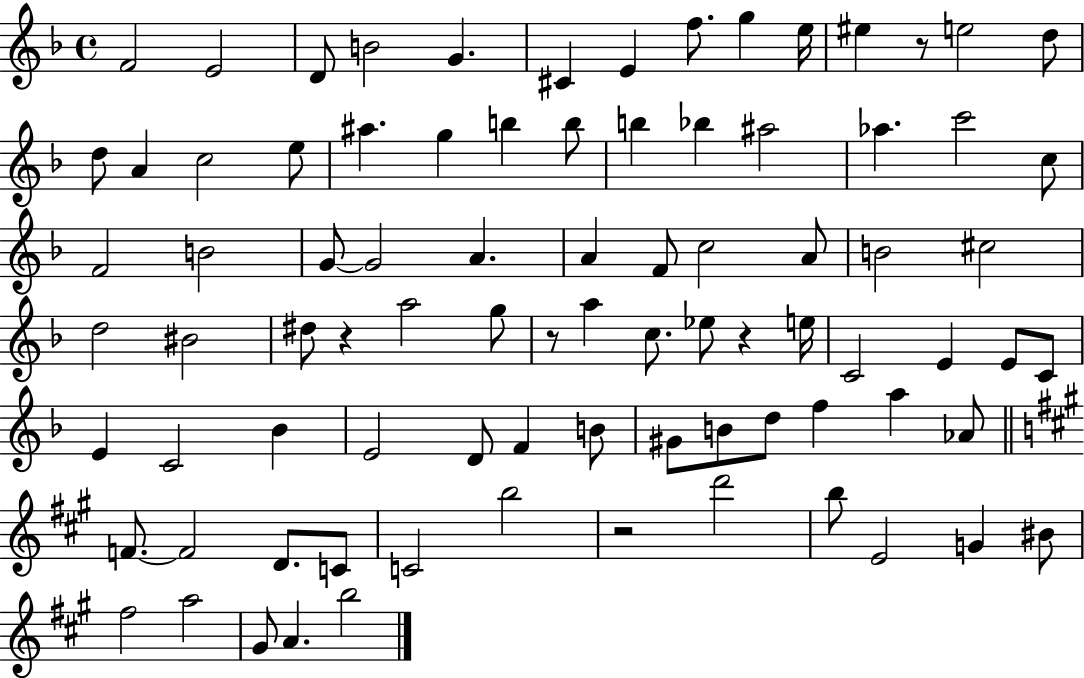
{
  \clef treble
  \time 4/4
  \defaultTimeSignature
  \key f \major
  f'2 e'2 | d'8 b'2 g'4. | cis'4 e'4 f''8. g''4 e''16 | eis''4 r8 e''2 d''8 | \break d''8 a'4 c''2 e''8 | ais''4. g''4 b''4 b''8 | b''4 bes''4 ais''2 | aes''4. c'''2 c''8 | \break f'2 b'2 | g'8~ g'2 a'4. | a'4 f'8 c''2 a'8 | b'2 cis''2 | \break d''2 bis'2 | dis''8 r4 a''2 g''8 | r8 a''4 c''8. ees''8 r4 e''16 | c'2 e'4 e'8 c'8 | \break e'4 c'2 bes'4 | e'2 d'8 f'4 b'8 | gis'8 b'8 d''8 f''4 a''4 aes'8 | \bar "||" \break \key a \major f'8.~ f'2 d'8. c'8 | c'2 b''2 | r2 d'''2 | b''8 e'2 g'4 bis'8 | \break fis''2 a''2 | gis'8 a'4. b''2 | \bar "|."
}